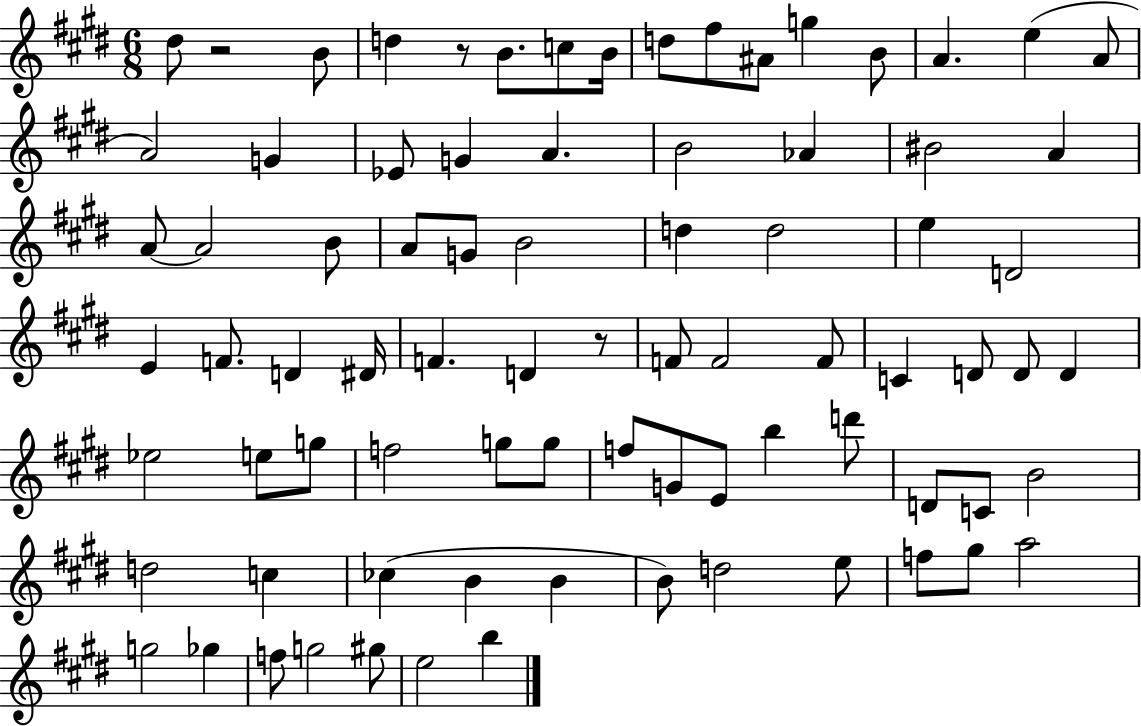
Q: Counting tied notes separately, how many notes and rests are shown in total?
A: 81